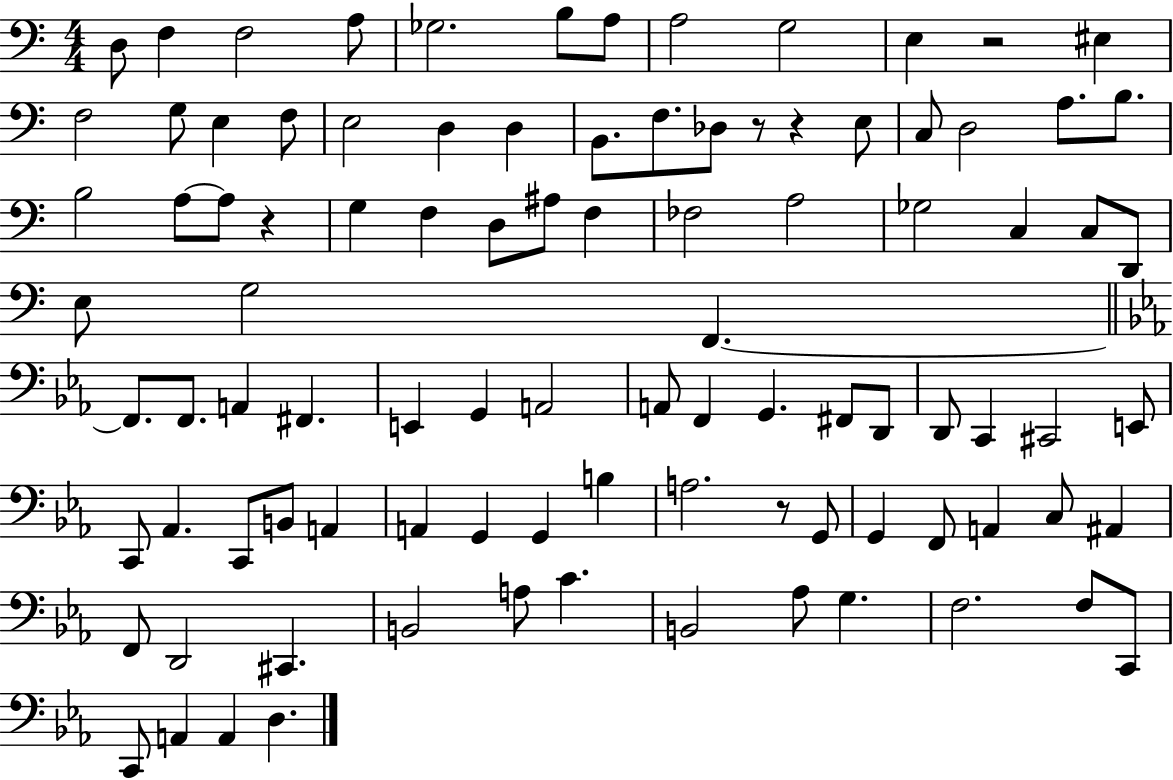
{
  \clef bass
  \numericTimeSignature
  \time 4/4
  \key c \major
  d8 f4 f2 a8 | ges2. b8 a8 | a2 g2 | e4 r2 eis4 | \break f2 g8 e4 f8 | e2 d4 d4 | b,8. f8. des8 r8 r4 e8 | c8 d2 a8. b8. | \break b2 a8~ a8 r4 | g4 f4 d8 ais8 f4 | fes2 a2 | ges2 c4 c8 d,8 | \break e8 g2 f,4.~ | \bar "||" \break \key ees \major f,8. f,8. a,4 fis,4. | e,4 g,4 a,2 | a,8 f,4 g,4. fis,8 d,8 | d,8 c,4 cis,2 e,8 | \break c,8 aes,4. c,8 b,8 a,4 | a,4 g,4 g,4 b4 | a2. r8 g,8 | g,4 f,8 a,4 c8 ais,4 | \break f,8 d,2 cis,4. | b,2 a8 c'4. | b,2 aes8 g4. | f2. f8 c,8 | \break c,8 a,4 a,4 d4. | \bar "|."
}